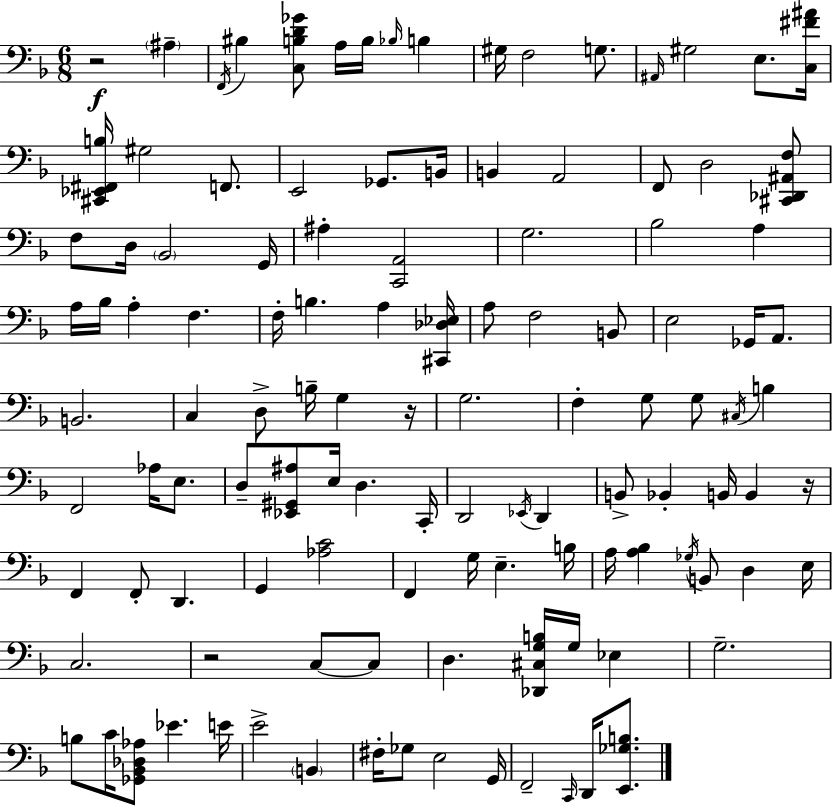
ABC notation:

X:1
T:
M:6/8
L:1/8
K:Dm clef=bass
!f!z4 !tenuto!^A,2 | {/F,,/2} ^B,2 [C,=B,D_G] A,/2 =B,/2 {_B,/2} =B,2 | ^G,/2 F,4 =G,3/2 | {^A,,/2} ^G,4 E,3/2 [C,^F^A]/2 |
[^C,,_E,,^F,,=B,]/2 ^G,4 =F,,3/2 | E,,4 _G,,3/2 =B,,/2 | =B,,2 A,,4 | F,, D,4 [^C,,_D,,^A,,F,] |
F, D,/2 B,,4 G,,/2 | .^A,2 [C,,=A,,]4 | G,6 | B,4 A,2 |
A,/2 B,/2 .A,2 F,3 | .F,/2 =B,3 A,2 [^C,,_D,_E,]/2 | A, F,4 =B,, | E,4 _G,,/2 A,,3/2 |
=B,,6 | C,2 !accent!D, !tenuto!=B,/2 G,2 z/2 | G,6 | .F,2 G, G, {/^C,/2} =B,2 |
F,,4 _A,/2 E,3/2 | !tenuto!D, [_E,,^G,,^A,] =E,/2 D,3 .C,,/2 | D,,4 {/_E,,/2} D,,2 | !accent!=B,, ._B,,2 =B,,/2 =B,,2 z/2 |
F,,2 .F,, D,,3 | G,,2 [_A,C]4 | F,,2 G,/2 !tenuto!E,3 =B,/2 | A,/2 [A,B,]2 {/_G,/2} =B,, D,2 E,/2 |
C,6 | z4 C,- C, | D,3 [_D,,^C,G,=B,]/2 G,/2 _E,2 | !tenuto!G,6 |
=B, C/2 [_G,,_B,,_D,_A,] _E3 =E/2 | !accent!E4 =B,,2 | .^F,/2 _G, E,4 =G,,/2 | !tenuto!F,,4 {C,,/2} D,,/2 [E,,_G,=B,]3/2 |]